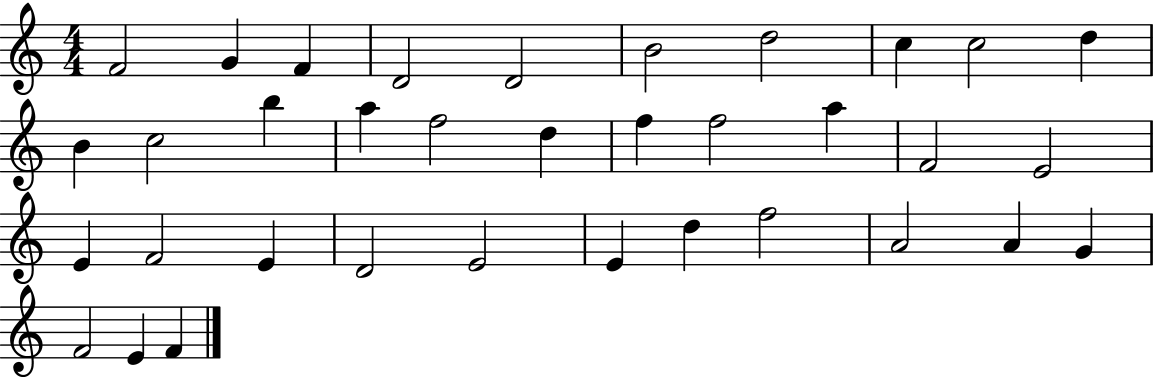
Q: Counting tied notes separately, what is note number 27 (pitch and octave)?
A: E4